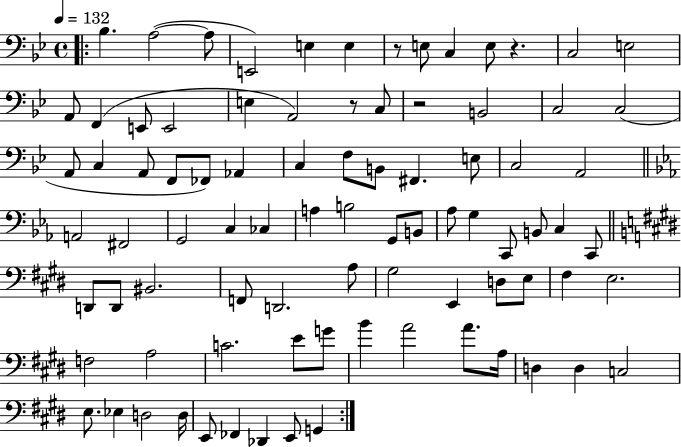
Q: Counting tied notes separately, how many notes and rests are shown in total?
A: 86